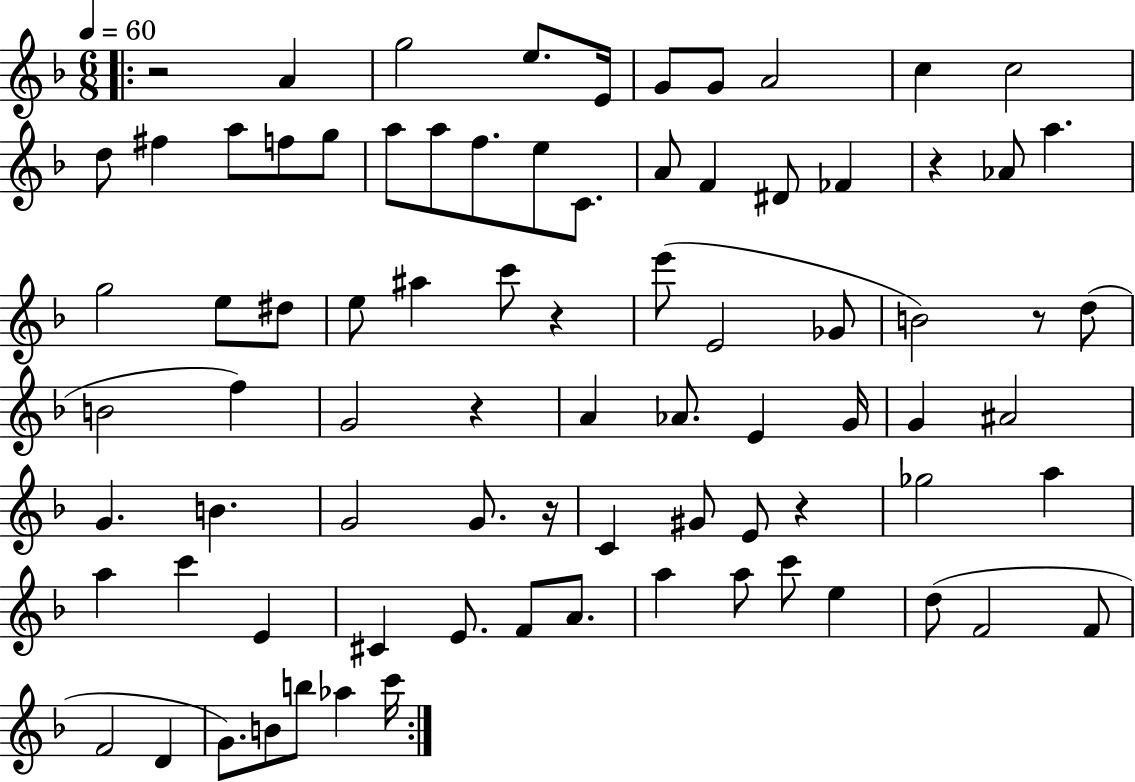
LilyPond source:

{
  \clef treble
  \numericTimeSignature
  \time 6/8
  \key f \major
  \tempo 4 = 60
  \repeat volta 2 { \bar ".|:" r2 a'4 | g''2 e''8. e'16 | g'8 g'8 a'2 | c''4 c''2 | \break d''8 fis''4 a''8 f''8 g''8 | a''8 a''8 f''8. e''8 c'8. | a'8 f'4 dis'8 fes'4 | r4 aes'8 a''4. | \break g''2 e''8 dis''8 | e''8 ais''4 c'''8 r4 | e'''8( e'2 ges'8 | b'2) r8 d''8( | \break b'2 f''4) | g'2 r4 | a'4 aes'8. e'4 g'16 | g'4 ais'2 | \break g'4. b'4. | g'2 g'8. r16 | c'4 gis'8 e'8 r4 | ges''2 a''4 | \break a''4 c'''4 e'4 | cis'4 e'8. f'8 a'8. | a''4 a''8 c'''8 e''4 | d''8( f'2 f'8 | \break f'2 d'4 | g'8.) b'8 b''8 aes''4 c'''16 | }
}